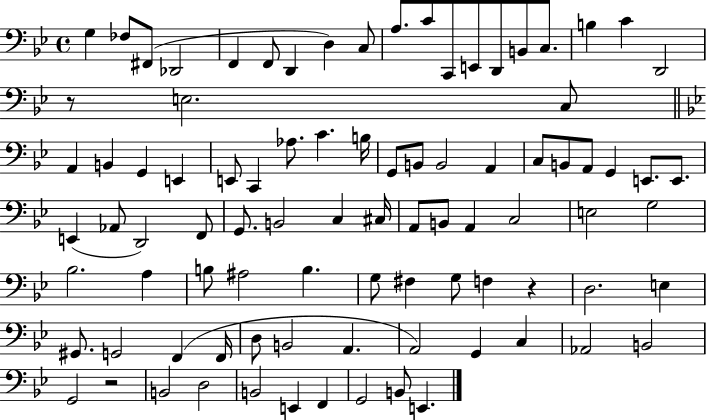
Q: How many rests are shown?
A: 3